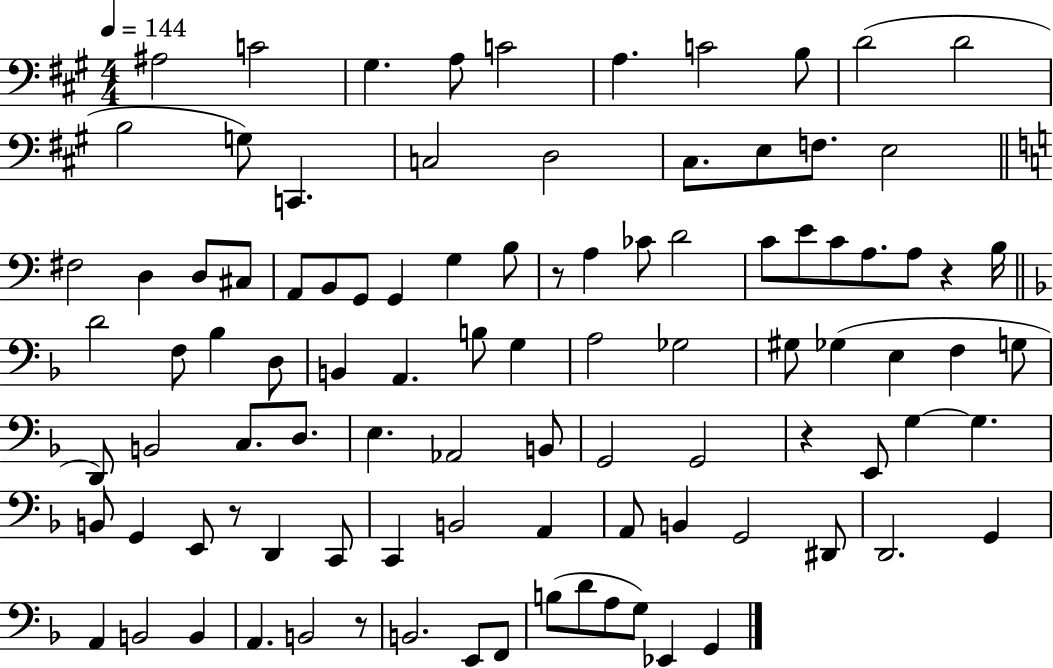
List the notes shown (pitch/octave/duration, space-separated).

A#3/h C4/h G#3/q. A3/e C4/h A3/q. C4/h B3/e D4/h D4/h B3/h G3/e C2/q. C3/h D3/h C#3/e. E3/e F3/e. E3/h F#3/h D3/q D3/e C#3/e A2/e B2/e G2/e G2/q G3/q B3/e R/e A3/q Cb4/e D4/h C4/e E4/e C4/e A3/e. A3/e R/q B3/s D4/h F3/e Bb3/q D3/e B2/q A2/q. B3/e G3/q A3/h Gb3/h G#3/e Gb3/q E3/q F3/q G3/e D2/e B2/h C3/e. D3/e. E3/q. Ab2/h B2/e G2/h G2/h R/q E2/e G3/q G3/q. B2/e G2/q E2/e R/e D2/q C2/e C2/q B2/h A2/q A2/e B2/q G2/h D#2/e D2/h. G2/q A2/q B2/h B2/q A2/q. B2/h R/e B2/h. E2/e F2/e B3/e D4/e A3/e G3/e Eb2/q G2/q